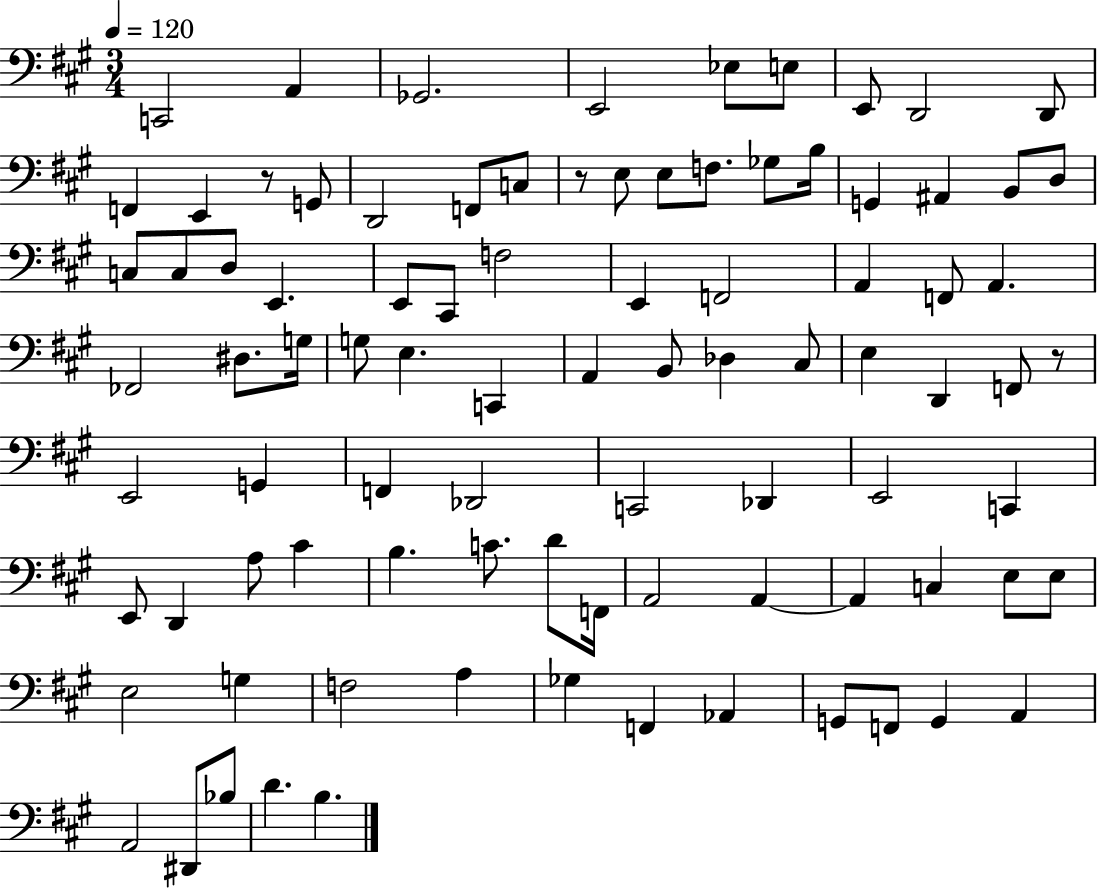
C2/h A2/q Gb2/h. E2/h Eb3/e E3/e E2/e D2/h D2/e F2/q E2/q R/e G2/e D2/h F2/e C3/e R/e E3/e E3/e F3/e. Gb3/e B3/s G2/q A#2/q B2/e D3/e C3/e C3/e D3/e E2/q. E2/e C#2/e F3/h E2/q F2/h A2/q F2/e A2/q. Fb2/h D#3/e. G3/s G3/e E3/q. C2/q A2/q B2/e Db3/q C#3/e E3/q D2/q F2/e R/e E2/h G2/q F2/q Db2/h C2/h Db2/q E2/h C2/q E2/e D2/q A3/e C#4/q B3/q. C4/e. D4/e F2/s A2/h A2/q A2/q C3/q E3/e E3/e E3/h G3/q F3/h A3/q Gb3/q F2/q Ab2/q G2/e F2/e G2/q A2/q A2/h D#2/e Bb3/e D4/q. B3/q.